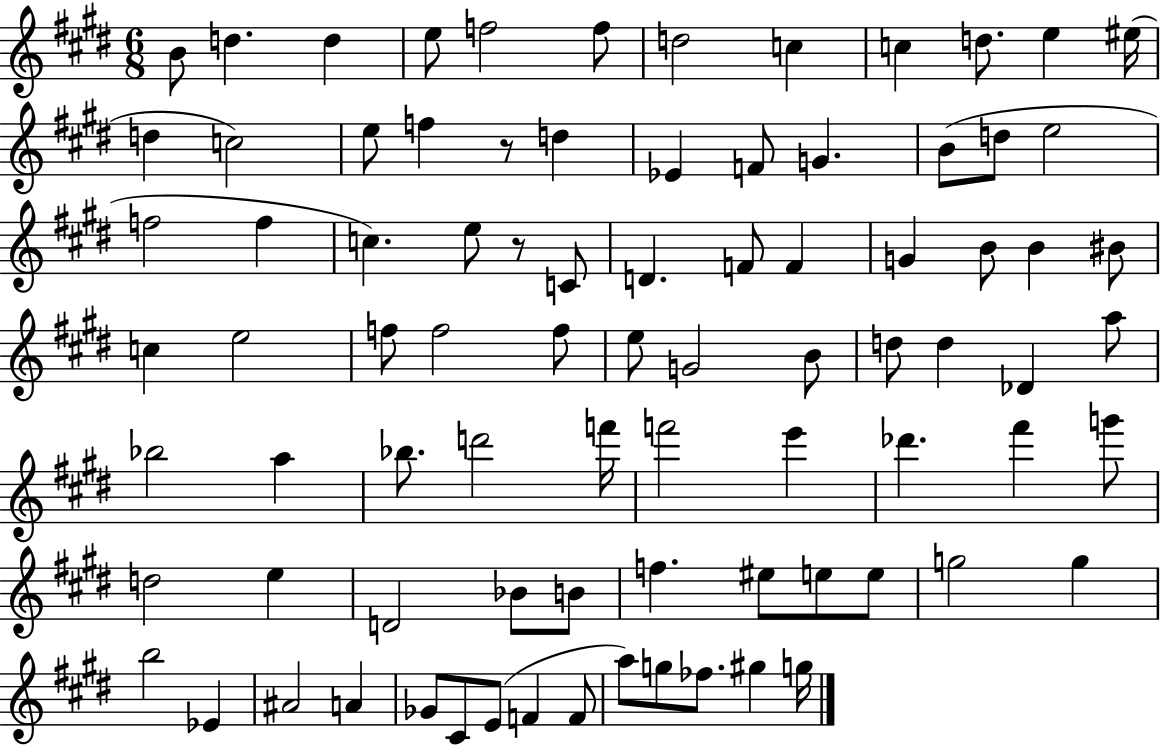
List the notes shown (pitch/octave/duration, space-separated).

B4/e D5/q. D5/q E5/e F5/h F5/e D5/h C5/q C5/q D5/e. E5/q E#5/s D5/q C5/h E5/e F5/q R/e D5/q Eb4/q F4/e G4/q. B4/e D5/e E5/h F5/h F5/q C5/q. E5/e R/e C4/e D4/q. F4/e F4/q G4/q B4/e B4/q B#4/e C5/q E5/h F5/e F5/h F5/e E5/e G4/h B4/e D5/e D5/q Db4/q A5/e Bb5/h A5/q Bb5/e. D6/h F6/s F6/h E6/q Db6/q. F#6/q G6/e D5/h E5/q D4/h Bb4/e B4/e F5/q. E#5/e E5/e E5/e G5/h G5/q B5/h Eb4/q A#4/h A4/q Gb4/e C#4/e E4/e F4/q F4/e A5/e G5/e Fb5/e. G#5/q G5/s